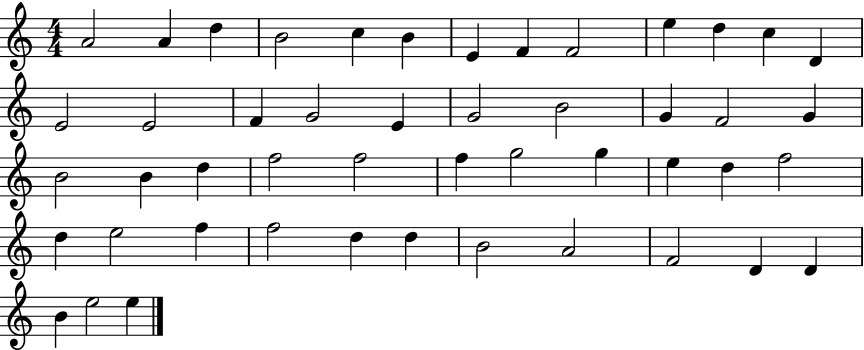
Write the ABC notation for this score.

X:1
T:
M:4/4
L:1/8
K:C
A4 A2 d2 | B4 c2 B2 | E2 F2 F4 | e2 d2 c2 D2 |
E4 E4 | F2 G4 E2 | G4 B4 | G2 F4 G2 |
B4 B2 d2 | f4 f4 | f2 g4 g2 | e2 d2 f4 |
d2 e4 f2 | f4 d2 d2 | B4 A4 | F4 D2 D2 |
B2 e4 e2 |]